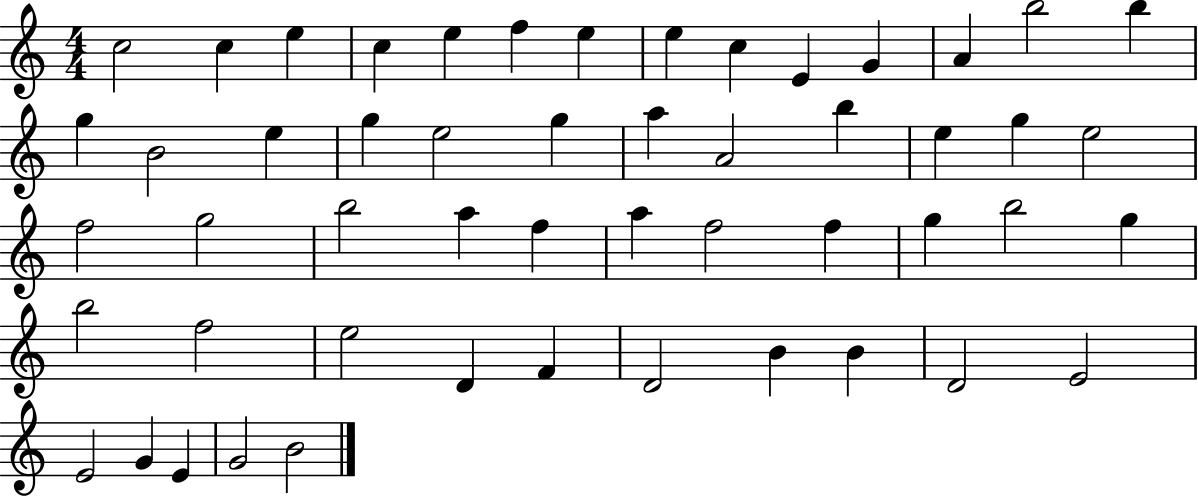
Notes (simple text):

C5/h C5/q E5/q C5/q E5/q F5/q E5/q E5/q C5/q E4/q G4/q A4/q B5/h B5/q G5/q B4/h E5/q G5/q E5/h G5/q A5/q A4/h B5/q E5/q G5/q E5/h F5/h G5/h B5/h A5/q F5/q A5/q F5/h F5/q G5/q B5/h G5/q B5/h F5/h E5/h D4/q F4/q D4/h B4/q B4/q D4/h E4/h E4/h G4/q E4/q G4/h B4/h